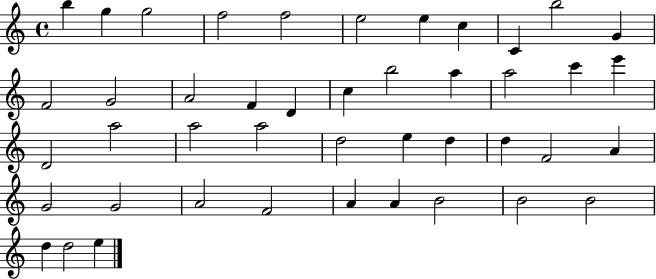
X:1
T:
M:C
L:1/8
K:C
b2 g2 g4 | f4 f4 | e4 e2 c2 | C2 b4 G2 |
F4 G4 | A4 F2 D2 | c2 b4 a2 | a4 c'2 e'2 |
D4 a4 | a4 a4 | d4 e2 d2 | d2 F4 A2 |
G4 G4 | A4 F4 | A2 A2 B4 | B4 B4 |
d2 d4 e2 |]